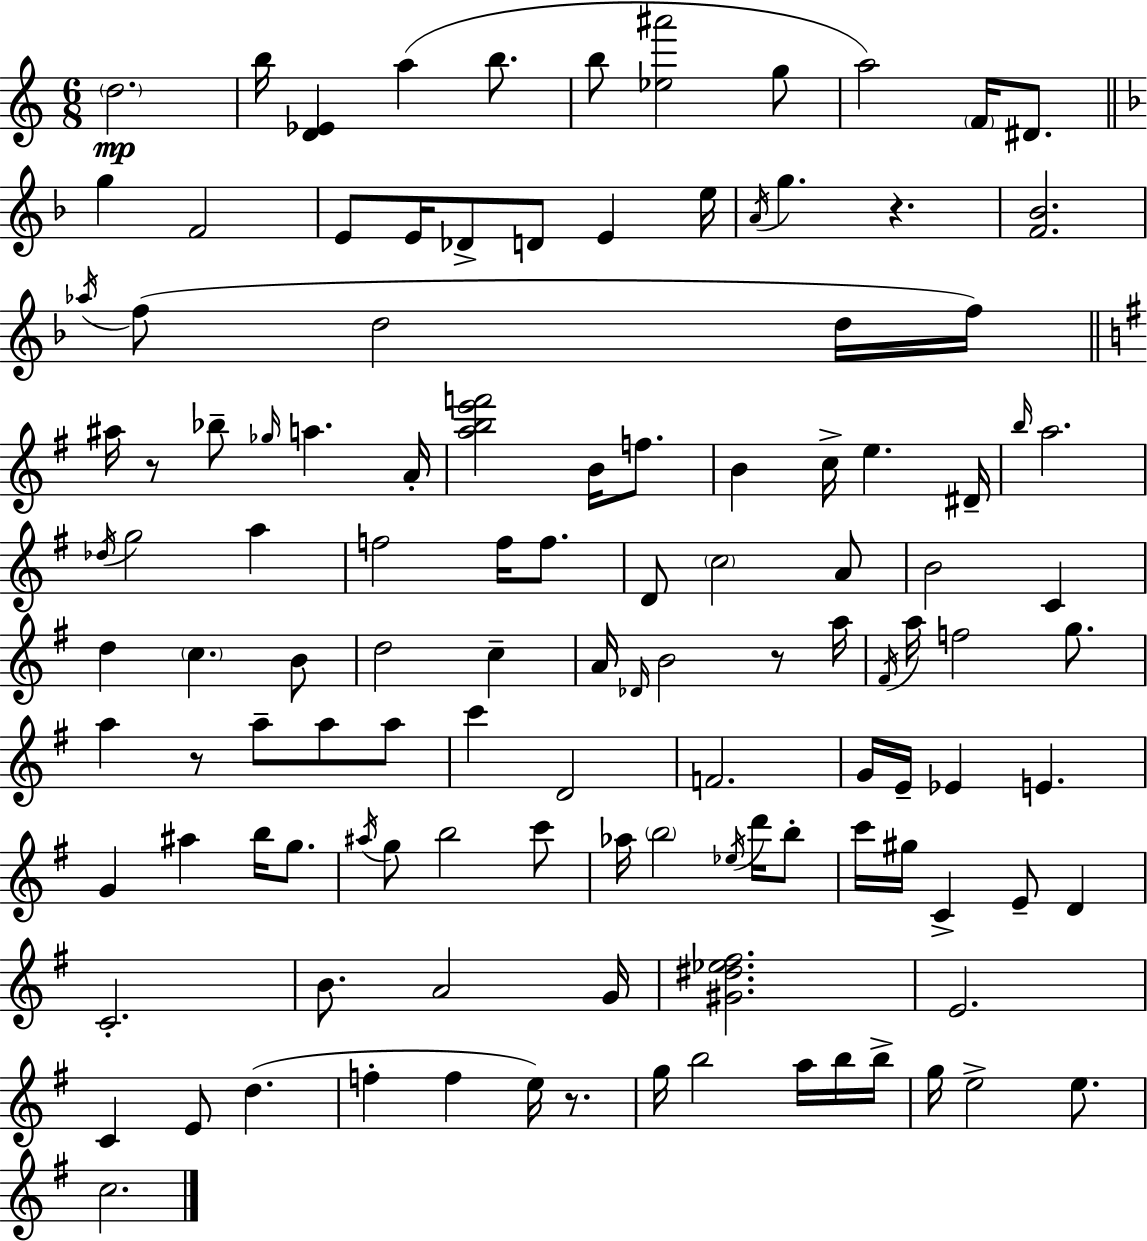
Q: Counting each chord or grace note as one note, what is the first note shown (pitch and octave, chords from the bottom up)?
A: D5